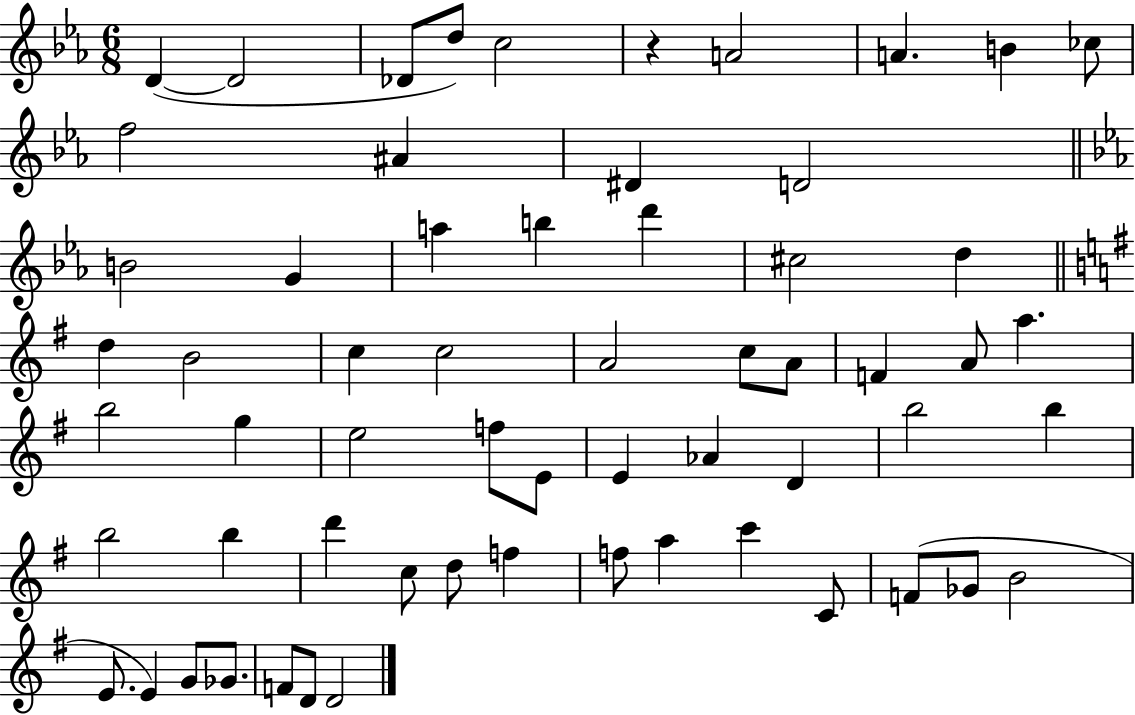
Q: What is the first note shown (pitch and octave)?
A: D4